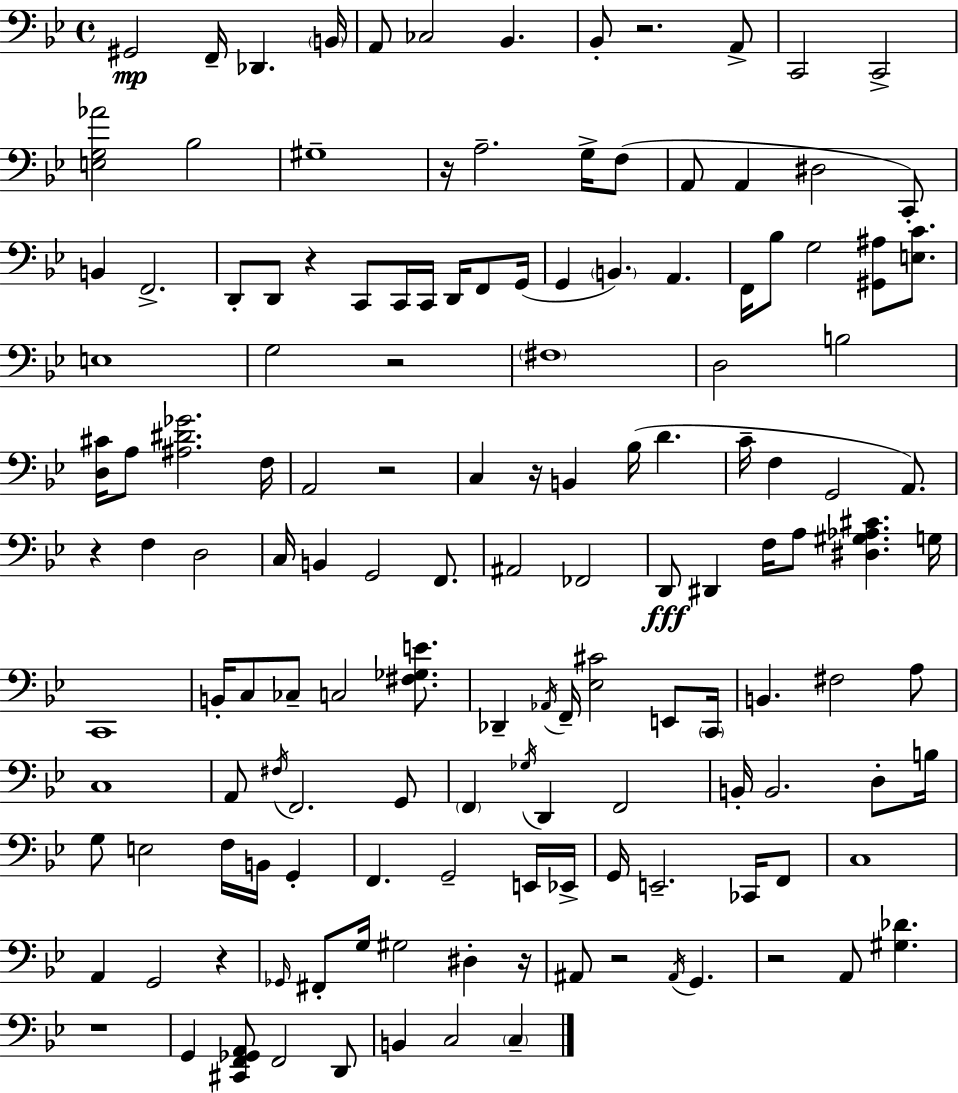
{
  \clef bass
  \time 4/4
  \defaultTimeSignature
  \key bes \major
  gis,2\mp f,16-- des,4. \parenthesize b,16 | a,8 ces2 bes,4. | bes,8-. r2. a,8-> | c,2 c,2-> | \break <e g aes'>2 bes2 | gis1-- | r16 a2.-- g16-> f8( | a,8 a,4 dis2 c,8-.) | \break b,4 f,2.-> | d,8-. d,8 r4 c,8 c,16 c,16 d,16 f,8 g,16( | g,4 \parenthesize b,4.) a,4. | f,16 bes8 g2 <gis, ais>8 <e c'>8. | \break e1 | g2 r2 | \parenthesize fis1 | d2 b2 | \break <d cis'>16 a8 <ais dis' ges'>2. f16 | a,2 r2 | c4 r16 b,4 bes16( d'4. | c'16-- f4 g,2 a,8.) | \break r4 f4 d2 | c16 b,4 g,2 f,8. | ais,2 fes,2 | d,8\fff dis,4 f16 a8 <dis gis aes cis'>4. g16 | \break c,1 | b,16-. c8 ces8-- c2 <fis ges e'>8. | des,4-- \acciaccatura { aes,16 } f,16-- <ees cis'>2 e,8 \parenthesize c,16 | b,4. fis2 a8 | \break c1 | a,8 \acciaccatura { fis16 } f,2. g,8 | \parenthesize f,4 \acciaccatura { ges16 } d,4 f,2 | b,16-. b,2. d8-. b16 | \break g8 e2 f16 b,16 g,4-. | f,4. g,2-- e,16 ees,16-> | g,16 e,2.-- ces,16 f,8 | c1 | \break a,4 g,2 r4 | \grace { ges,16 } fis,8-. g16 gis2 dis4-. r16 | ais,8 r2 \acciaccatura { ais,16 } g,4. | r2 a,8 <gis des'>4. | \break r1 | g,4 <cis, f, ges, a,>8 f,2 d,8 | b,4 c2 \parenthesize c4-- | \bar "|."
}